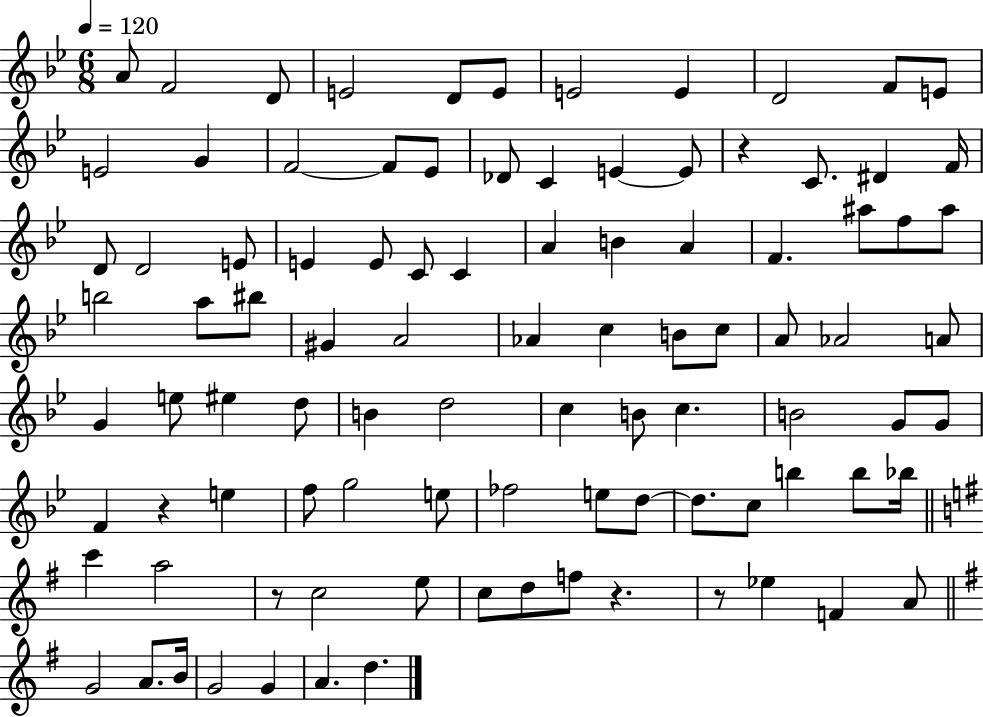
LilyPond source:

{
  \clef treble
  \numericTimeSignature
  \time 6/8
  \key bes \major
  \tempo 4 = 120
  a'8 f'2 d'8 | e'2 d'8 e'8 | e'2 e'4 | d'2 f'8 e'8 | \break e'2 g'4 | f'2~ f'8 ees'8 | des'8 c'4 e'4~ e'8 | r4 c'8. dis'4 f'16 | \break d'8 d'2 e'8 | e'4 e'8 c'8 c'4 | a'4 b'4 a'4 | f'4. ais''8 f''8 ais''8 | \break b''2 a''8 bis''8 | gis'4 a'2 | aes'4 c''4 b'8 c''8 | a'8 aes'2 a'8 | \break g'4 e''8 eis''4 d''8 | b'4 d''2 | c''4 b'8 c''4. | b'2 g'8 g'8 | \break f'4 r4 e''4 | f''8 g''2 e''8 | fes''2 e''8 d''8~ | d''8. c''8 b''4 b''8 bes''16 | \break \bar "||" \break \key e \minor c'''4 a''2 | r8 c''2 e''8 | c''8 d''8 f''8 r4. | r8 ees''4 f'4 a'8 | \break \bar "||" \break \key g \major g'2 a'8. b'16 | g'2 g'4 | a'4. d''4. | \bar "|."
}